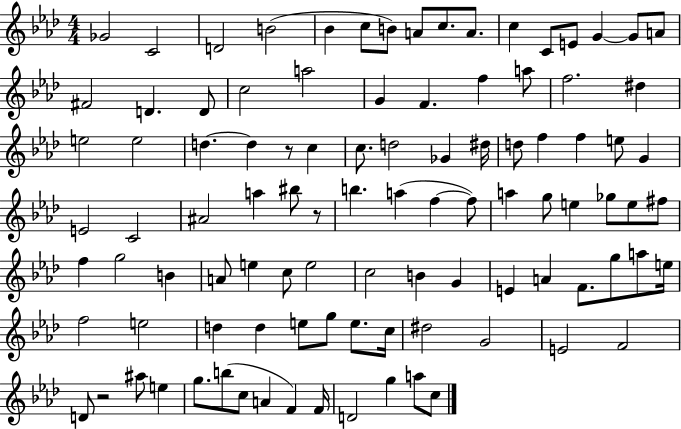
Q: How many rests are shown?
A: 3